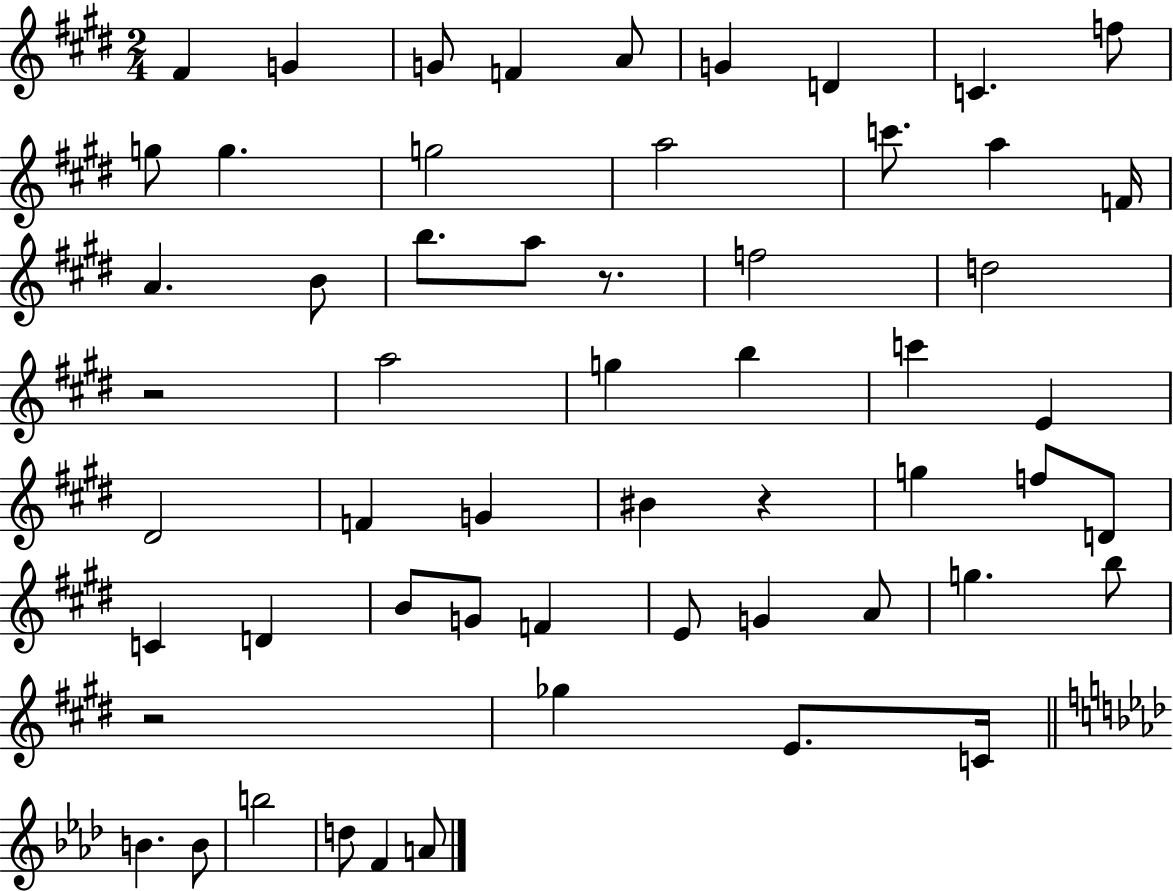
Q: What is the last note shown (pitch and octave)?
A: A4